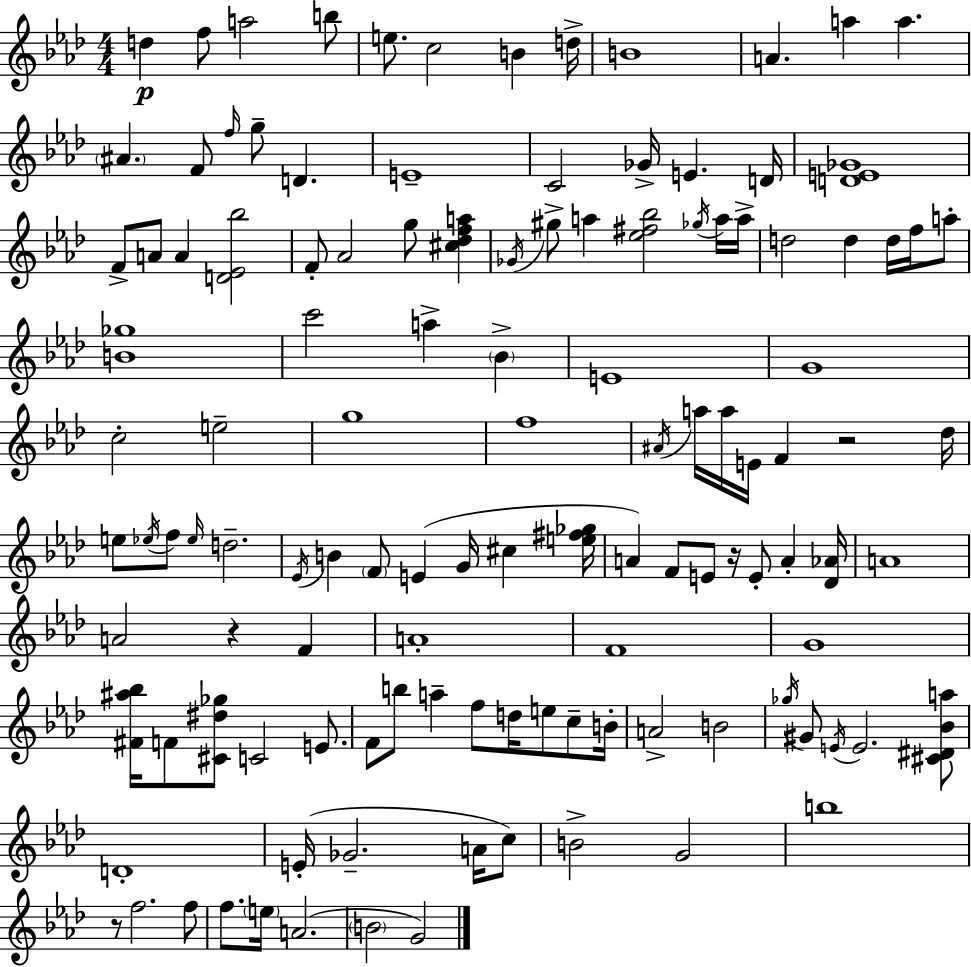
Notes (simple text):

D5/q F5/e A5/h B5/e E5/e. C5/h B4/q D5/s B4/w A4/q. A5/q A5/q. A#4/q. F4/e {F5/s} G5/e D4/q. E4/w C4/h Gb4/s E4/q. D4/s [D4,E4,Gb4]/w F4/e A4/e A4/q [D4,Eb4,Bb5]/h F4/e Ab4/h G5/e [C#5,Db5,F5,A5]/q {Gb4/s} G#5/e A5/q [Eb5,F#5,Bb5]/h {Gb5/s} A5/s A5/s D5/h D5/q D5/s F5/s A5/e [B4,Gb5]/w C6/h A5/q Bb4/q E4/w G4/w C5/h E5/h G5/w F5/w {A#4/s} A5/s A5/s E4/s F4/q R/h Db5/s E5/e {Eb5/s} F5/e {Eb5/s} D5/h. {Eb4/s} B4/q F4/e E4/q G4/s C#5/q [E5,F#5,Gb5]/s A4/q F4/e E4/e R/s E4/e A4/q [Db4,Ab4]/s A4/w A4/h R/q F4/q A4/w F4/w G4/w [F#4,A#5,Bb5]/s F4/e [C#4,D#5,Gb5]/e C4/h E4/e. F4/e B5/e A5/q F5/e D5/s E5/e C5/e B4/s A4/h B4/h {Gb5/s} G#4/e {E4/s} E4/h. [C#4,D#4,Bb4,A5]/e D4/w E4/s Gb4/h. A4/s C5/e B4/h G4/h B5/w R/e F5/h. F5/e F5/e. E5/s A4/h. B4/h G4/h